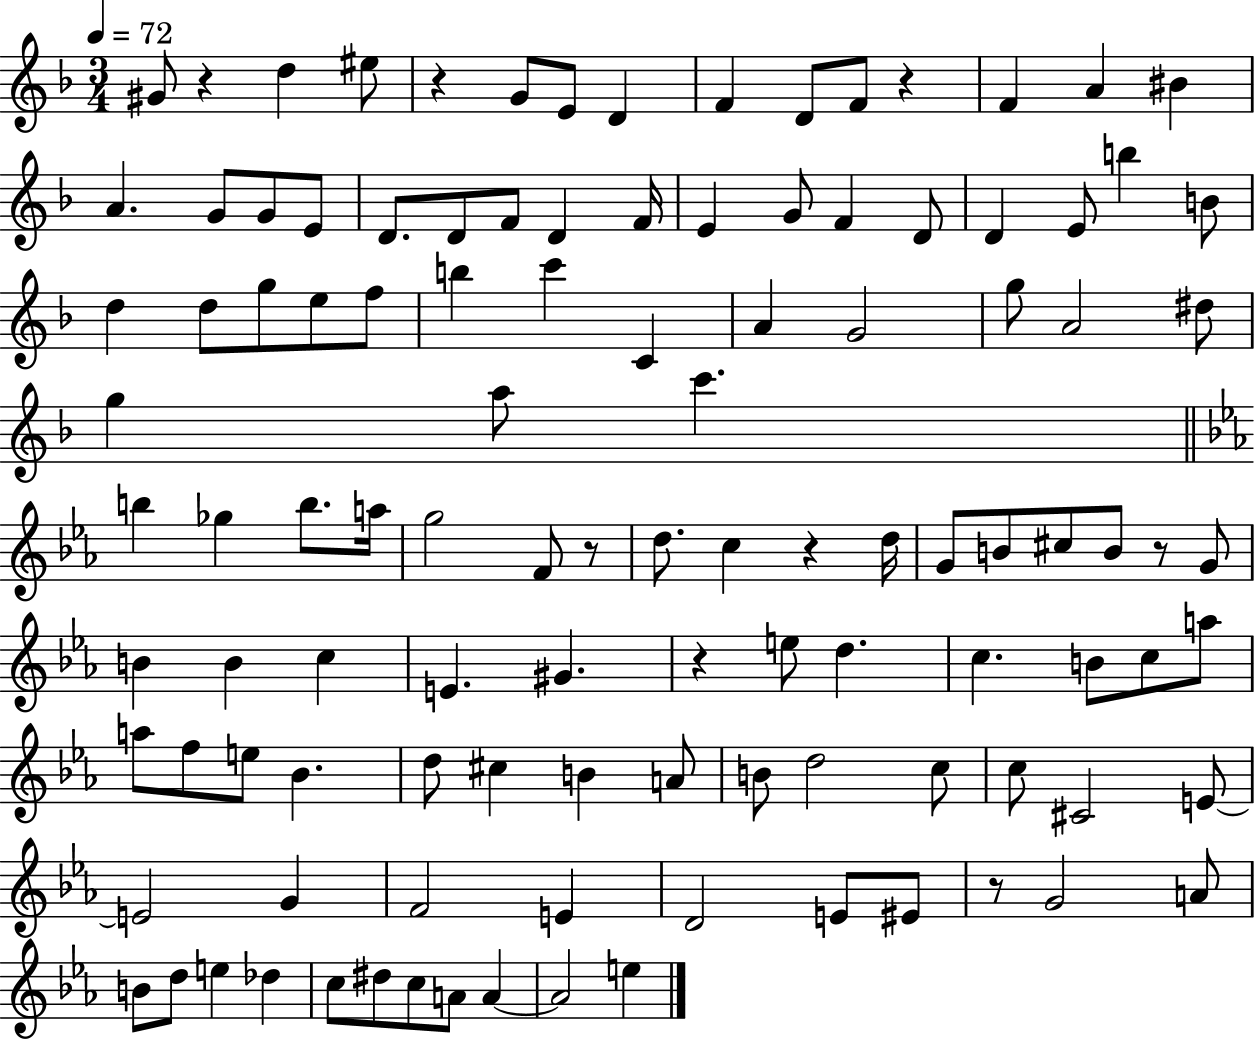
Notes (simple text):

G#4/e R/q D5/q E#5/e R/q G4/e E4/e D4/q F4/q D4/e F4/e R/q F4/q A4/q B#4/q A4/q. G4/e G4/e E4/e D4/e. D4/e F4/e D4/q F4/s E4/q G4/e F4/q D4/e D4/q E4/e B5/q B4/e D5/q D5/e G5/e E5/e F5/e B5/q C6/q C4/q A4/q G4/h G5/e A4/h D#5/e G5/q A5/e C6/q. B5/q Gb5/q B5/e. A5/s G5/h F4/e R/e D5/e. C5/q R/q D5/s G4/e B4/e C#5/e B4/e R/e G4/e B4/q B4/q C5/q E4/q. G#4/q. R/q E5/e D5/q. C5/q. B4/e C5/e A5/e A5/e F5/e E5/e Bb4/q. D5/e C#5/q B4/q A4/e B4/e D5/h C5/e C5/e C#4/h E4/e E4/h G4/q F4/h E4/q D4/h E4/e E#4/e R/e G4/h A4/e B4/e D5/e E5/q Db5/q C5/e D#5/e C5/e A4/e A4/q A4/h E5/q